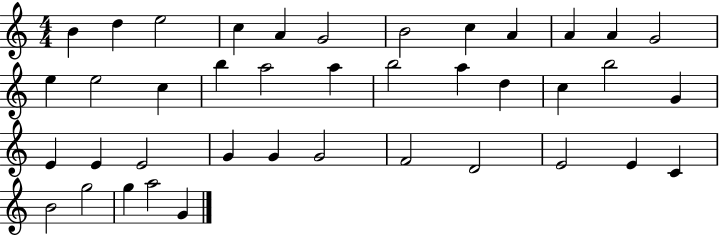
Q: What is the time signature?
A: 4/4